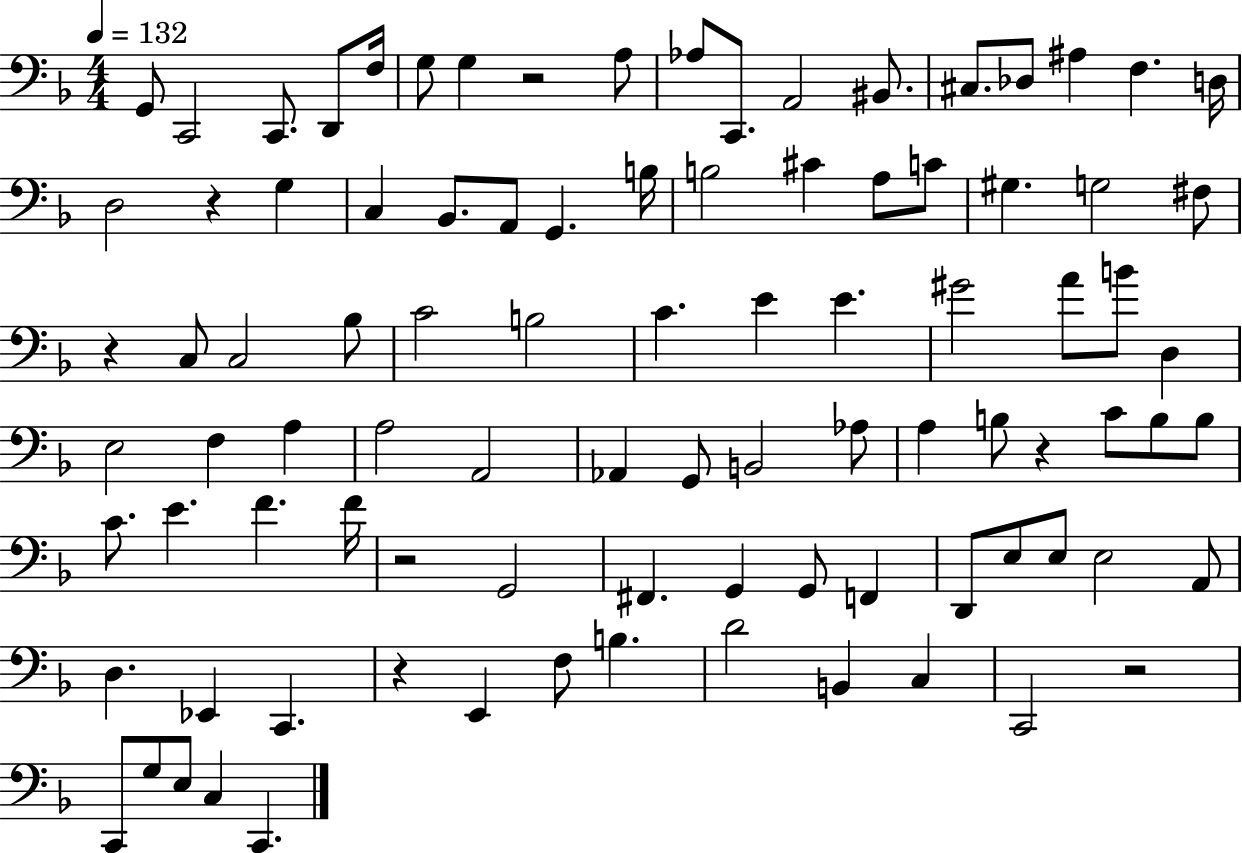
G2/e C2/h C2/e. D2/e F3/s G3/e G3/q R/h A3/e Ab3/e C2/e. A2/h B#2/e. C#3/e. Db3/e A#3/q F3/q. D3/s D3/h R/q G3/q C3/q Bb2/e. A2/e G2/q. B3/s B3/h C#4/q A3/e C4/e G#3/q. G3/h F#3/e R/q C3/e C3/h Bb3/e C4/h B3/h C4/q. E4/q E4/q. G#4/h A4/e B4/e D3/q E3/h F3/q A3/q A3/h A2/h Ab2/q G2/e B2/h Ab3/e A3/q B3/e R/q C4/e B3/e B3/e C4/e. E4/q. F4/q. F4/s R/h G2/h F#2/q. G2/q G2/e F2/q D2/e E3/e E3/e E3/h A2/e D3/q. Eb2/q C2/q. R/q E2/q F3/e B3/q. D4/h B2/q C3/q C2/h R/h C2/e G3/e E3/e C3/q C2/q.